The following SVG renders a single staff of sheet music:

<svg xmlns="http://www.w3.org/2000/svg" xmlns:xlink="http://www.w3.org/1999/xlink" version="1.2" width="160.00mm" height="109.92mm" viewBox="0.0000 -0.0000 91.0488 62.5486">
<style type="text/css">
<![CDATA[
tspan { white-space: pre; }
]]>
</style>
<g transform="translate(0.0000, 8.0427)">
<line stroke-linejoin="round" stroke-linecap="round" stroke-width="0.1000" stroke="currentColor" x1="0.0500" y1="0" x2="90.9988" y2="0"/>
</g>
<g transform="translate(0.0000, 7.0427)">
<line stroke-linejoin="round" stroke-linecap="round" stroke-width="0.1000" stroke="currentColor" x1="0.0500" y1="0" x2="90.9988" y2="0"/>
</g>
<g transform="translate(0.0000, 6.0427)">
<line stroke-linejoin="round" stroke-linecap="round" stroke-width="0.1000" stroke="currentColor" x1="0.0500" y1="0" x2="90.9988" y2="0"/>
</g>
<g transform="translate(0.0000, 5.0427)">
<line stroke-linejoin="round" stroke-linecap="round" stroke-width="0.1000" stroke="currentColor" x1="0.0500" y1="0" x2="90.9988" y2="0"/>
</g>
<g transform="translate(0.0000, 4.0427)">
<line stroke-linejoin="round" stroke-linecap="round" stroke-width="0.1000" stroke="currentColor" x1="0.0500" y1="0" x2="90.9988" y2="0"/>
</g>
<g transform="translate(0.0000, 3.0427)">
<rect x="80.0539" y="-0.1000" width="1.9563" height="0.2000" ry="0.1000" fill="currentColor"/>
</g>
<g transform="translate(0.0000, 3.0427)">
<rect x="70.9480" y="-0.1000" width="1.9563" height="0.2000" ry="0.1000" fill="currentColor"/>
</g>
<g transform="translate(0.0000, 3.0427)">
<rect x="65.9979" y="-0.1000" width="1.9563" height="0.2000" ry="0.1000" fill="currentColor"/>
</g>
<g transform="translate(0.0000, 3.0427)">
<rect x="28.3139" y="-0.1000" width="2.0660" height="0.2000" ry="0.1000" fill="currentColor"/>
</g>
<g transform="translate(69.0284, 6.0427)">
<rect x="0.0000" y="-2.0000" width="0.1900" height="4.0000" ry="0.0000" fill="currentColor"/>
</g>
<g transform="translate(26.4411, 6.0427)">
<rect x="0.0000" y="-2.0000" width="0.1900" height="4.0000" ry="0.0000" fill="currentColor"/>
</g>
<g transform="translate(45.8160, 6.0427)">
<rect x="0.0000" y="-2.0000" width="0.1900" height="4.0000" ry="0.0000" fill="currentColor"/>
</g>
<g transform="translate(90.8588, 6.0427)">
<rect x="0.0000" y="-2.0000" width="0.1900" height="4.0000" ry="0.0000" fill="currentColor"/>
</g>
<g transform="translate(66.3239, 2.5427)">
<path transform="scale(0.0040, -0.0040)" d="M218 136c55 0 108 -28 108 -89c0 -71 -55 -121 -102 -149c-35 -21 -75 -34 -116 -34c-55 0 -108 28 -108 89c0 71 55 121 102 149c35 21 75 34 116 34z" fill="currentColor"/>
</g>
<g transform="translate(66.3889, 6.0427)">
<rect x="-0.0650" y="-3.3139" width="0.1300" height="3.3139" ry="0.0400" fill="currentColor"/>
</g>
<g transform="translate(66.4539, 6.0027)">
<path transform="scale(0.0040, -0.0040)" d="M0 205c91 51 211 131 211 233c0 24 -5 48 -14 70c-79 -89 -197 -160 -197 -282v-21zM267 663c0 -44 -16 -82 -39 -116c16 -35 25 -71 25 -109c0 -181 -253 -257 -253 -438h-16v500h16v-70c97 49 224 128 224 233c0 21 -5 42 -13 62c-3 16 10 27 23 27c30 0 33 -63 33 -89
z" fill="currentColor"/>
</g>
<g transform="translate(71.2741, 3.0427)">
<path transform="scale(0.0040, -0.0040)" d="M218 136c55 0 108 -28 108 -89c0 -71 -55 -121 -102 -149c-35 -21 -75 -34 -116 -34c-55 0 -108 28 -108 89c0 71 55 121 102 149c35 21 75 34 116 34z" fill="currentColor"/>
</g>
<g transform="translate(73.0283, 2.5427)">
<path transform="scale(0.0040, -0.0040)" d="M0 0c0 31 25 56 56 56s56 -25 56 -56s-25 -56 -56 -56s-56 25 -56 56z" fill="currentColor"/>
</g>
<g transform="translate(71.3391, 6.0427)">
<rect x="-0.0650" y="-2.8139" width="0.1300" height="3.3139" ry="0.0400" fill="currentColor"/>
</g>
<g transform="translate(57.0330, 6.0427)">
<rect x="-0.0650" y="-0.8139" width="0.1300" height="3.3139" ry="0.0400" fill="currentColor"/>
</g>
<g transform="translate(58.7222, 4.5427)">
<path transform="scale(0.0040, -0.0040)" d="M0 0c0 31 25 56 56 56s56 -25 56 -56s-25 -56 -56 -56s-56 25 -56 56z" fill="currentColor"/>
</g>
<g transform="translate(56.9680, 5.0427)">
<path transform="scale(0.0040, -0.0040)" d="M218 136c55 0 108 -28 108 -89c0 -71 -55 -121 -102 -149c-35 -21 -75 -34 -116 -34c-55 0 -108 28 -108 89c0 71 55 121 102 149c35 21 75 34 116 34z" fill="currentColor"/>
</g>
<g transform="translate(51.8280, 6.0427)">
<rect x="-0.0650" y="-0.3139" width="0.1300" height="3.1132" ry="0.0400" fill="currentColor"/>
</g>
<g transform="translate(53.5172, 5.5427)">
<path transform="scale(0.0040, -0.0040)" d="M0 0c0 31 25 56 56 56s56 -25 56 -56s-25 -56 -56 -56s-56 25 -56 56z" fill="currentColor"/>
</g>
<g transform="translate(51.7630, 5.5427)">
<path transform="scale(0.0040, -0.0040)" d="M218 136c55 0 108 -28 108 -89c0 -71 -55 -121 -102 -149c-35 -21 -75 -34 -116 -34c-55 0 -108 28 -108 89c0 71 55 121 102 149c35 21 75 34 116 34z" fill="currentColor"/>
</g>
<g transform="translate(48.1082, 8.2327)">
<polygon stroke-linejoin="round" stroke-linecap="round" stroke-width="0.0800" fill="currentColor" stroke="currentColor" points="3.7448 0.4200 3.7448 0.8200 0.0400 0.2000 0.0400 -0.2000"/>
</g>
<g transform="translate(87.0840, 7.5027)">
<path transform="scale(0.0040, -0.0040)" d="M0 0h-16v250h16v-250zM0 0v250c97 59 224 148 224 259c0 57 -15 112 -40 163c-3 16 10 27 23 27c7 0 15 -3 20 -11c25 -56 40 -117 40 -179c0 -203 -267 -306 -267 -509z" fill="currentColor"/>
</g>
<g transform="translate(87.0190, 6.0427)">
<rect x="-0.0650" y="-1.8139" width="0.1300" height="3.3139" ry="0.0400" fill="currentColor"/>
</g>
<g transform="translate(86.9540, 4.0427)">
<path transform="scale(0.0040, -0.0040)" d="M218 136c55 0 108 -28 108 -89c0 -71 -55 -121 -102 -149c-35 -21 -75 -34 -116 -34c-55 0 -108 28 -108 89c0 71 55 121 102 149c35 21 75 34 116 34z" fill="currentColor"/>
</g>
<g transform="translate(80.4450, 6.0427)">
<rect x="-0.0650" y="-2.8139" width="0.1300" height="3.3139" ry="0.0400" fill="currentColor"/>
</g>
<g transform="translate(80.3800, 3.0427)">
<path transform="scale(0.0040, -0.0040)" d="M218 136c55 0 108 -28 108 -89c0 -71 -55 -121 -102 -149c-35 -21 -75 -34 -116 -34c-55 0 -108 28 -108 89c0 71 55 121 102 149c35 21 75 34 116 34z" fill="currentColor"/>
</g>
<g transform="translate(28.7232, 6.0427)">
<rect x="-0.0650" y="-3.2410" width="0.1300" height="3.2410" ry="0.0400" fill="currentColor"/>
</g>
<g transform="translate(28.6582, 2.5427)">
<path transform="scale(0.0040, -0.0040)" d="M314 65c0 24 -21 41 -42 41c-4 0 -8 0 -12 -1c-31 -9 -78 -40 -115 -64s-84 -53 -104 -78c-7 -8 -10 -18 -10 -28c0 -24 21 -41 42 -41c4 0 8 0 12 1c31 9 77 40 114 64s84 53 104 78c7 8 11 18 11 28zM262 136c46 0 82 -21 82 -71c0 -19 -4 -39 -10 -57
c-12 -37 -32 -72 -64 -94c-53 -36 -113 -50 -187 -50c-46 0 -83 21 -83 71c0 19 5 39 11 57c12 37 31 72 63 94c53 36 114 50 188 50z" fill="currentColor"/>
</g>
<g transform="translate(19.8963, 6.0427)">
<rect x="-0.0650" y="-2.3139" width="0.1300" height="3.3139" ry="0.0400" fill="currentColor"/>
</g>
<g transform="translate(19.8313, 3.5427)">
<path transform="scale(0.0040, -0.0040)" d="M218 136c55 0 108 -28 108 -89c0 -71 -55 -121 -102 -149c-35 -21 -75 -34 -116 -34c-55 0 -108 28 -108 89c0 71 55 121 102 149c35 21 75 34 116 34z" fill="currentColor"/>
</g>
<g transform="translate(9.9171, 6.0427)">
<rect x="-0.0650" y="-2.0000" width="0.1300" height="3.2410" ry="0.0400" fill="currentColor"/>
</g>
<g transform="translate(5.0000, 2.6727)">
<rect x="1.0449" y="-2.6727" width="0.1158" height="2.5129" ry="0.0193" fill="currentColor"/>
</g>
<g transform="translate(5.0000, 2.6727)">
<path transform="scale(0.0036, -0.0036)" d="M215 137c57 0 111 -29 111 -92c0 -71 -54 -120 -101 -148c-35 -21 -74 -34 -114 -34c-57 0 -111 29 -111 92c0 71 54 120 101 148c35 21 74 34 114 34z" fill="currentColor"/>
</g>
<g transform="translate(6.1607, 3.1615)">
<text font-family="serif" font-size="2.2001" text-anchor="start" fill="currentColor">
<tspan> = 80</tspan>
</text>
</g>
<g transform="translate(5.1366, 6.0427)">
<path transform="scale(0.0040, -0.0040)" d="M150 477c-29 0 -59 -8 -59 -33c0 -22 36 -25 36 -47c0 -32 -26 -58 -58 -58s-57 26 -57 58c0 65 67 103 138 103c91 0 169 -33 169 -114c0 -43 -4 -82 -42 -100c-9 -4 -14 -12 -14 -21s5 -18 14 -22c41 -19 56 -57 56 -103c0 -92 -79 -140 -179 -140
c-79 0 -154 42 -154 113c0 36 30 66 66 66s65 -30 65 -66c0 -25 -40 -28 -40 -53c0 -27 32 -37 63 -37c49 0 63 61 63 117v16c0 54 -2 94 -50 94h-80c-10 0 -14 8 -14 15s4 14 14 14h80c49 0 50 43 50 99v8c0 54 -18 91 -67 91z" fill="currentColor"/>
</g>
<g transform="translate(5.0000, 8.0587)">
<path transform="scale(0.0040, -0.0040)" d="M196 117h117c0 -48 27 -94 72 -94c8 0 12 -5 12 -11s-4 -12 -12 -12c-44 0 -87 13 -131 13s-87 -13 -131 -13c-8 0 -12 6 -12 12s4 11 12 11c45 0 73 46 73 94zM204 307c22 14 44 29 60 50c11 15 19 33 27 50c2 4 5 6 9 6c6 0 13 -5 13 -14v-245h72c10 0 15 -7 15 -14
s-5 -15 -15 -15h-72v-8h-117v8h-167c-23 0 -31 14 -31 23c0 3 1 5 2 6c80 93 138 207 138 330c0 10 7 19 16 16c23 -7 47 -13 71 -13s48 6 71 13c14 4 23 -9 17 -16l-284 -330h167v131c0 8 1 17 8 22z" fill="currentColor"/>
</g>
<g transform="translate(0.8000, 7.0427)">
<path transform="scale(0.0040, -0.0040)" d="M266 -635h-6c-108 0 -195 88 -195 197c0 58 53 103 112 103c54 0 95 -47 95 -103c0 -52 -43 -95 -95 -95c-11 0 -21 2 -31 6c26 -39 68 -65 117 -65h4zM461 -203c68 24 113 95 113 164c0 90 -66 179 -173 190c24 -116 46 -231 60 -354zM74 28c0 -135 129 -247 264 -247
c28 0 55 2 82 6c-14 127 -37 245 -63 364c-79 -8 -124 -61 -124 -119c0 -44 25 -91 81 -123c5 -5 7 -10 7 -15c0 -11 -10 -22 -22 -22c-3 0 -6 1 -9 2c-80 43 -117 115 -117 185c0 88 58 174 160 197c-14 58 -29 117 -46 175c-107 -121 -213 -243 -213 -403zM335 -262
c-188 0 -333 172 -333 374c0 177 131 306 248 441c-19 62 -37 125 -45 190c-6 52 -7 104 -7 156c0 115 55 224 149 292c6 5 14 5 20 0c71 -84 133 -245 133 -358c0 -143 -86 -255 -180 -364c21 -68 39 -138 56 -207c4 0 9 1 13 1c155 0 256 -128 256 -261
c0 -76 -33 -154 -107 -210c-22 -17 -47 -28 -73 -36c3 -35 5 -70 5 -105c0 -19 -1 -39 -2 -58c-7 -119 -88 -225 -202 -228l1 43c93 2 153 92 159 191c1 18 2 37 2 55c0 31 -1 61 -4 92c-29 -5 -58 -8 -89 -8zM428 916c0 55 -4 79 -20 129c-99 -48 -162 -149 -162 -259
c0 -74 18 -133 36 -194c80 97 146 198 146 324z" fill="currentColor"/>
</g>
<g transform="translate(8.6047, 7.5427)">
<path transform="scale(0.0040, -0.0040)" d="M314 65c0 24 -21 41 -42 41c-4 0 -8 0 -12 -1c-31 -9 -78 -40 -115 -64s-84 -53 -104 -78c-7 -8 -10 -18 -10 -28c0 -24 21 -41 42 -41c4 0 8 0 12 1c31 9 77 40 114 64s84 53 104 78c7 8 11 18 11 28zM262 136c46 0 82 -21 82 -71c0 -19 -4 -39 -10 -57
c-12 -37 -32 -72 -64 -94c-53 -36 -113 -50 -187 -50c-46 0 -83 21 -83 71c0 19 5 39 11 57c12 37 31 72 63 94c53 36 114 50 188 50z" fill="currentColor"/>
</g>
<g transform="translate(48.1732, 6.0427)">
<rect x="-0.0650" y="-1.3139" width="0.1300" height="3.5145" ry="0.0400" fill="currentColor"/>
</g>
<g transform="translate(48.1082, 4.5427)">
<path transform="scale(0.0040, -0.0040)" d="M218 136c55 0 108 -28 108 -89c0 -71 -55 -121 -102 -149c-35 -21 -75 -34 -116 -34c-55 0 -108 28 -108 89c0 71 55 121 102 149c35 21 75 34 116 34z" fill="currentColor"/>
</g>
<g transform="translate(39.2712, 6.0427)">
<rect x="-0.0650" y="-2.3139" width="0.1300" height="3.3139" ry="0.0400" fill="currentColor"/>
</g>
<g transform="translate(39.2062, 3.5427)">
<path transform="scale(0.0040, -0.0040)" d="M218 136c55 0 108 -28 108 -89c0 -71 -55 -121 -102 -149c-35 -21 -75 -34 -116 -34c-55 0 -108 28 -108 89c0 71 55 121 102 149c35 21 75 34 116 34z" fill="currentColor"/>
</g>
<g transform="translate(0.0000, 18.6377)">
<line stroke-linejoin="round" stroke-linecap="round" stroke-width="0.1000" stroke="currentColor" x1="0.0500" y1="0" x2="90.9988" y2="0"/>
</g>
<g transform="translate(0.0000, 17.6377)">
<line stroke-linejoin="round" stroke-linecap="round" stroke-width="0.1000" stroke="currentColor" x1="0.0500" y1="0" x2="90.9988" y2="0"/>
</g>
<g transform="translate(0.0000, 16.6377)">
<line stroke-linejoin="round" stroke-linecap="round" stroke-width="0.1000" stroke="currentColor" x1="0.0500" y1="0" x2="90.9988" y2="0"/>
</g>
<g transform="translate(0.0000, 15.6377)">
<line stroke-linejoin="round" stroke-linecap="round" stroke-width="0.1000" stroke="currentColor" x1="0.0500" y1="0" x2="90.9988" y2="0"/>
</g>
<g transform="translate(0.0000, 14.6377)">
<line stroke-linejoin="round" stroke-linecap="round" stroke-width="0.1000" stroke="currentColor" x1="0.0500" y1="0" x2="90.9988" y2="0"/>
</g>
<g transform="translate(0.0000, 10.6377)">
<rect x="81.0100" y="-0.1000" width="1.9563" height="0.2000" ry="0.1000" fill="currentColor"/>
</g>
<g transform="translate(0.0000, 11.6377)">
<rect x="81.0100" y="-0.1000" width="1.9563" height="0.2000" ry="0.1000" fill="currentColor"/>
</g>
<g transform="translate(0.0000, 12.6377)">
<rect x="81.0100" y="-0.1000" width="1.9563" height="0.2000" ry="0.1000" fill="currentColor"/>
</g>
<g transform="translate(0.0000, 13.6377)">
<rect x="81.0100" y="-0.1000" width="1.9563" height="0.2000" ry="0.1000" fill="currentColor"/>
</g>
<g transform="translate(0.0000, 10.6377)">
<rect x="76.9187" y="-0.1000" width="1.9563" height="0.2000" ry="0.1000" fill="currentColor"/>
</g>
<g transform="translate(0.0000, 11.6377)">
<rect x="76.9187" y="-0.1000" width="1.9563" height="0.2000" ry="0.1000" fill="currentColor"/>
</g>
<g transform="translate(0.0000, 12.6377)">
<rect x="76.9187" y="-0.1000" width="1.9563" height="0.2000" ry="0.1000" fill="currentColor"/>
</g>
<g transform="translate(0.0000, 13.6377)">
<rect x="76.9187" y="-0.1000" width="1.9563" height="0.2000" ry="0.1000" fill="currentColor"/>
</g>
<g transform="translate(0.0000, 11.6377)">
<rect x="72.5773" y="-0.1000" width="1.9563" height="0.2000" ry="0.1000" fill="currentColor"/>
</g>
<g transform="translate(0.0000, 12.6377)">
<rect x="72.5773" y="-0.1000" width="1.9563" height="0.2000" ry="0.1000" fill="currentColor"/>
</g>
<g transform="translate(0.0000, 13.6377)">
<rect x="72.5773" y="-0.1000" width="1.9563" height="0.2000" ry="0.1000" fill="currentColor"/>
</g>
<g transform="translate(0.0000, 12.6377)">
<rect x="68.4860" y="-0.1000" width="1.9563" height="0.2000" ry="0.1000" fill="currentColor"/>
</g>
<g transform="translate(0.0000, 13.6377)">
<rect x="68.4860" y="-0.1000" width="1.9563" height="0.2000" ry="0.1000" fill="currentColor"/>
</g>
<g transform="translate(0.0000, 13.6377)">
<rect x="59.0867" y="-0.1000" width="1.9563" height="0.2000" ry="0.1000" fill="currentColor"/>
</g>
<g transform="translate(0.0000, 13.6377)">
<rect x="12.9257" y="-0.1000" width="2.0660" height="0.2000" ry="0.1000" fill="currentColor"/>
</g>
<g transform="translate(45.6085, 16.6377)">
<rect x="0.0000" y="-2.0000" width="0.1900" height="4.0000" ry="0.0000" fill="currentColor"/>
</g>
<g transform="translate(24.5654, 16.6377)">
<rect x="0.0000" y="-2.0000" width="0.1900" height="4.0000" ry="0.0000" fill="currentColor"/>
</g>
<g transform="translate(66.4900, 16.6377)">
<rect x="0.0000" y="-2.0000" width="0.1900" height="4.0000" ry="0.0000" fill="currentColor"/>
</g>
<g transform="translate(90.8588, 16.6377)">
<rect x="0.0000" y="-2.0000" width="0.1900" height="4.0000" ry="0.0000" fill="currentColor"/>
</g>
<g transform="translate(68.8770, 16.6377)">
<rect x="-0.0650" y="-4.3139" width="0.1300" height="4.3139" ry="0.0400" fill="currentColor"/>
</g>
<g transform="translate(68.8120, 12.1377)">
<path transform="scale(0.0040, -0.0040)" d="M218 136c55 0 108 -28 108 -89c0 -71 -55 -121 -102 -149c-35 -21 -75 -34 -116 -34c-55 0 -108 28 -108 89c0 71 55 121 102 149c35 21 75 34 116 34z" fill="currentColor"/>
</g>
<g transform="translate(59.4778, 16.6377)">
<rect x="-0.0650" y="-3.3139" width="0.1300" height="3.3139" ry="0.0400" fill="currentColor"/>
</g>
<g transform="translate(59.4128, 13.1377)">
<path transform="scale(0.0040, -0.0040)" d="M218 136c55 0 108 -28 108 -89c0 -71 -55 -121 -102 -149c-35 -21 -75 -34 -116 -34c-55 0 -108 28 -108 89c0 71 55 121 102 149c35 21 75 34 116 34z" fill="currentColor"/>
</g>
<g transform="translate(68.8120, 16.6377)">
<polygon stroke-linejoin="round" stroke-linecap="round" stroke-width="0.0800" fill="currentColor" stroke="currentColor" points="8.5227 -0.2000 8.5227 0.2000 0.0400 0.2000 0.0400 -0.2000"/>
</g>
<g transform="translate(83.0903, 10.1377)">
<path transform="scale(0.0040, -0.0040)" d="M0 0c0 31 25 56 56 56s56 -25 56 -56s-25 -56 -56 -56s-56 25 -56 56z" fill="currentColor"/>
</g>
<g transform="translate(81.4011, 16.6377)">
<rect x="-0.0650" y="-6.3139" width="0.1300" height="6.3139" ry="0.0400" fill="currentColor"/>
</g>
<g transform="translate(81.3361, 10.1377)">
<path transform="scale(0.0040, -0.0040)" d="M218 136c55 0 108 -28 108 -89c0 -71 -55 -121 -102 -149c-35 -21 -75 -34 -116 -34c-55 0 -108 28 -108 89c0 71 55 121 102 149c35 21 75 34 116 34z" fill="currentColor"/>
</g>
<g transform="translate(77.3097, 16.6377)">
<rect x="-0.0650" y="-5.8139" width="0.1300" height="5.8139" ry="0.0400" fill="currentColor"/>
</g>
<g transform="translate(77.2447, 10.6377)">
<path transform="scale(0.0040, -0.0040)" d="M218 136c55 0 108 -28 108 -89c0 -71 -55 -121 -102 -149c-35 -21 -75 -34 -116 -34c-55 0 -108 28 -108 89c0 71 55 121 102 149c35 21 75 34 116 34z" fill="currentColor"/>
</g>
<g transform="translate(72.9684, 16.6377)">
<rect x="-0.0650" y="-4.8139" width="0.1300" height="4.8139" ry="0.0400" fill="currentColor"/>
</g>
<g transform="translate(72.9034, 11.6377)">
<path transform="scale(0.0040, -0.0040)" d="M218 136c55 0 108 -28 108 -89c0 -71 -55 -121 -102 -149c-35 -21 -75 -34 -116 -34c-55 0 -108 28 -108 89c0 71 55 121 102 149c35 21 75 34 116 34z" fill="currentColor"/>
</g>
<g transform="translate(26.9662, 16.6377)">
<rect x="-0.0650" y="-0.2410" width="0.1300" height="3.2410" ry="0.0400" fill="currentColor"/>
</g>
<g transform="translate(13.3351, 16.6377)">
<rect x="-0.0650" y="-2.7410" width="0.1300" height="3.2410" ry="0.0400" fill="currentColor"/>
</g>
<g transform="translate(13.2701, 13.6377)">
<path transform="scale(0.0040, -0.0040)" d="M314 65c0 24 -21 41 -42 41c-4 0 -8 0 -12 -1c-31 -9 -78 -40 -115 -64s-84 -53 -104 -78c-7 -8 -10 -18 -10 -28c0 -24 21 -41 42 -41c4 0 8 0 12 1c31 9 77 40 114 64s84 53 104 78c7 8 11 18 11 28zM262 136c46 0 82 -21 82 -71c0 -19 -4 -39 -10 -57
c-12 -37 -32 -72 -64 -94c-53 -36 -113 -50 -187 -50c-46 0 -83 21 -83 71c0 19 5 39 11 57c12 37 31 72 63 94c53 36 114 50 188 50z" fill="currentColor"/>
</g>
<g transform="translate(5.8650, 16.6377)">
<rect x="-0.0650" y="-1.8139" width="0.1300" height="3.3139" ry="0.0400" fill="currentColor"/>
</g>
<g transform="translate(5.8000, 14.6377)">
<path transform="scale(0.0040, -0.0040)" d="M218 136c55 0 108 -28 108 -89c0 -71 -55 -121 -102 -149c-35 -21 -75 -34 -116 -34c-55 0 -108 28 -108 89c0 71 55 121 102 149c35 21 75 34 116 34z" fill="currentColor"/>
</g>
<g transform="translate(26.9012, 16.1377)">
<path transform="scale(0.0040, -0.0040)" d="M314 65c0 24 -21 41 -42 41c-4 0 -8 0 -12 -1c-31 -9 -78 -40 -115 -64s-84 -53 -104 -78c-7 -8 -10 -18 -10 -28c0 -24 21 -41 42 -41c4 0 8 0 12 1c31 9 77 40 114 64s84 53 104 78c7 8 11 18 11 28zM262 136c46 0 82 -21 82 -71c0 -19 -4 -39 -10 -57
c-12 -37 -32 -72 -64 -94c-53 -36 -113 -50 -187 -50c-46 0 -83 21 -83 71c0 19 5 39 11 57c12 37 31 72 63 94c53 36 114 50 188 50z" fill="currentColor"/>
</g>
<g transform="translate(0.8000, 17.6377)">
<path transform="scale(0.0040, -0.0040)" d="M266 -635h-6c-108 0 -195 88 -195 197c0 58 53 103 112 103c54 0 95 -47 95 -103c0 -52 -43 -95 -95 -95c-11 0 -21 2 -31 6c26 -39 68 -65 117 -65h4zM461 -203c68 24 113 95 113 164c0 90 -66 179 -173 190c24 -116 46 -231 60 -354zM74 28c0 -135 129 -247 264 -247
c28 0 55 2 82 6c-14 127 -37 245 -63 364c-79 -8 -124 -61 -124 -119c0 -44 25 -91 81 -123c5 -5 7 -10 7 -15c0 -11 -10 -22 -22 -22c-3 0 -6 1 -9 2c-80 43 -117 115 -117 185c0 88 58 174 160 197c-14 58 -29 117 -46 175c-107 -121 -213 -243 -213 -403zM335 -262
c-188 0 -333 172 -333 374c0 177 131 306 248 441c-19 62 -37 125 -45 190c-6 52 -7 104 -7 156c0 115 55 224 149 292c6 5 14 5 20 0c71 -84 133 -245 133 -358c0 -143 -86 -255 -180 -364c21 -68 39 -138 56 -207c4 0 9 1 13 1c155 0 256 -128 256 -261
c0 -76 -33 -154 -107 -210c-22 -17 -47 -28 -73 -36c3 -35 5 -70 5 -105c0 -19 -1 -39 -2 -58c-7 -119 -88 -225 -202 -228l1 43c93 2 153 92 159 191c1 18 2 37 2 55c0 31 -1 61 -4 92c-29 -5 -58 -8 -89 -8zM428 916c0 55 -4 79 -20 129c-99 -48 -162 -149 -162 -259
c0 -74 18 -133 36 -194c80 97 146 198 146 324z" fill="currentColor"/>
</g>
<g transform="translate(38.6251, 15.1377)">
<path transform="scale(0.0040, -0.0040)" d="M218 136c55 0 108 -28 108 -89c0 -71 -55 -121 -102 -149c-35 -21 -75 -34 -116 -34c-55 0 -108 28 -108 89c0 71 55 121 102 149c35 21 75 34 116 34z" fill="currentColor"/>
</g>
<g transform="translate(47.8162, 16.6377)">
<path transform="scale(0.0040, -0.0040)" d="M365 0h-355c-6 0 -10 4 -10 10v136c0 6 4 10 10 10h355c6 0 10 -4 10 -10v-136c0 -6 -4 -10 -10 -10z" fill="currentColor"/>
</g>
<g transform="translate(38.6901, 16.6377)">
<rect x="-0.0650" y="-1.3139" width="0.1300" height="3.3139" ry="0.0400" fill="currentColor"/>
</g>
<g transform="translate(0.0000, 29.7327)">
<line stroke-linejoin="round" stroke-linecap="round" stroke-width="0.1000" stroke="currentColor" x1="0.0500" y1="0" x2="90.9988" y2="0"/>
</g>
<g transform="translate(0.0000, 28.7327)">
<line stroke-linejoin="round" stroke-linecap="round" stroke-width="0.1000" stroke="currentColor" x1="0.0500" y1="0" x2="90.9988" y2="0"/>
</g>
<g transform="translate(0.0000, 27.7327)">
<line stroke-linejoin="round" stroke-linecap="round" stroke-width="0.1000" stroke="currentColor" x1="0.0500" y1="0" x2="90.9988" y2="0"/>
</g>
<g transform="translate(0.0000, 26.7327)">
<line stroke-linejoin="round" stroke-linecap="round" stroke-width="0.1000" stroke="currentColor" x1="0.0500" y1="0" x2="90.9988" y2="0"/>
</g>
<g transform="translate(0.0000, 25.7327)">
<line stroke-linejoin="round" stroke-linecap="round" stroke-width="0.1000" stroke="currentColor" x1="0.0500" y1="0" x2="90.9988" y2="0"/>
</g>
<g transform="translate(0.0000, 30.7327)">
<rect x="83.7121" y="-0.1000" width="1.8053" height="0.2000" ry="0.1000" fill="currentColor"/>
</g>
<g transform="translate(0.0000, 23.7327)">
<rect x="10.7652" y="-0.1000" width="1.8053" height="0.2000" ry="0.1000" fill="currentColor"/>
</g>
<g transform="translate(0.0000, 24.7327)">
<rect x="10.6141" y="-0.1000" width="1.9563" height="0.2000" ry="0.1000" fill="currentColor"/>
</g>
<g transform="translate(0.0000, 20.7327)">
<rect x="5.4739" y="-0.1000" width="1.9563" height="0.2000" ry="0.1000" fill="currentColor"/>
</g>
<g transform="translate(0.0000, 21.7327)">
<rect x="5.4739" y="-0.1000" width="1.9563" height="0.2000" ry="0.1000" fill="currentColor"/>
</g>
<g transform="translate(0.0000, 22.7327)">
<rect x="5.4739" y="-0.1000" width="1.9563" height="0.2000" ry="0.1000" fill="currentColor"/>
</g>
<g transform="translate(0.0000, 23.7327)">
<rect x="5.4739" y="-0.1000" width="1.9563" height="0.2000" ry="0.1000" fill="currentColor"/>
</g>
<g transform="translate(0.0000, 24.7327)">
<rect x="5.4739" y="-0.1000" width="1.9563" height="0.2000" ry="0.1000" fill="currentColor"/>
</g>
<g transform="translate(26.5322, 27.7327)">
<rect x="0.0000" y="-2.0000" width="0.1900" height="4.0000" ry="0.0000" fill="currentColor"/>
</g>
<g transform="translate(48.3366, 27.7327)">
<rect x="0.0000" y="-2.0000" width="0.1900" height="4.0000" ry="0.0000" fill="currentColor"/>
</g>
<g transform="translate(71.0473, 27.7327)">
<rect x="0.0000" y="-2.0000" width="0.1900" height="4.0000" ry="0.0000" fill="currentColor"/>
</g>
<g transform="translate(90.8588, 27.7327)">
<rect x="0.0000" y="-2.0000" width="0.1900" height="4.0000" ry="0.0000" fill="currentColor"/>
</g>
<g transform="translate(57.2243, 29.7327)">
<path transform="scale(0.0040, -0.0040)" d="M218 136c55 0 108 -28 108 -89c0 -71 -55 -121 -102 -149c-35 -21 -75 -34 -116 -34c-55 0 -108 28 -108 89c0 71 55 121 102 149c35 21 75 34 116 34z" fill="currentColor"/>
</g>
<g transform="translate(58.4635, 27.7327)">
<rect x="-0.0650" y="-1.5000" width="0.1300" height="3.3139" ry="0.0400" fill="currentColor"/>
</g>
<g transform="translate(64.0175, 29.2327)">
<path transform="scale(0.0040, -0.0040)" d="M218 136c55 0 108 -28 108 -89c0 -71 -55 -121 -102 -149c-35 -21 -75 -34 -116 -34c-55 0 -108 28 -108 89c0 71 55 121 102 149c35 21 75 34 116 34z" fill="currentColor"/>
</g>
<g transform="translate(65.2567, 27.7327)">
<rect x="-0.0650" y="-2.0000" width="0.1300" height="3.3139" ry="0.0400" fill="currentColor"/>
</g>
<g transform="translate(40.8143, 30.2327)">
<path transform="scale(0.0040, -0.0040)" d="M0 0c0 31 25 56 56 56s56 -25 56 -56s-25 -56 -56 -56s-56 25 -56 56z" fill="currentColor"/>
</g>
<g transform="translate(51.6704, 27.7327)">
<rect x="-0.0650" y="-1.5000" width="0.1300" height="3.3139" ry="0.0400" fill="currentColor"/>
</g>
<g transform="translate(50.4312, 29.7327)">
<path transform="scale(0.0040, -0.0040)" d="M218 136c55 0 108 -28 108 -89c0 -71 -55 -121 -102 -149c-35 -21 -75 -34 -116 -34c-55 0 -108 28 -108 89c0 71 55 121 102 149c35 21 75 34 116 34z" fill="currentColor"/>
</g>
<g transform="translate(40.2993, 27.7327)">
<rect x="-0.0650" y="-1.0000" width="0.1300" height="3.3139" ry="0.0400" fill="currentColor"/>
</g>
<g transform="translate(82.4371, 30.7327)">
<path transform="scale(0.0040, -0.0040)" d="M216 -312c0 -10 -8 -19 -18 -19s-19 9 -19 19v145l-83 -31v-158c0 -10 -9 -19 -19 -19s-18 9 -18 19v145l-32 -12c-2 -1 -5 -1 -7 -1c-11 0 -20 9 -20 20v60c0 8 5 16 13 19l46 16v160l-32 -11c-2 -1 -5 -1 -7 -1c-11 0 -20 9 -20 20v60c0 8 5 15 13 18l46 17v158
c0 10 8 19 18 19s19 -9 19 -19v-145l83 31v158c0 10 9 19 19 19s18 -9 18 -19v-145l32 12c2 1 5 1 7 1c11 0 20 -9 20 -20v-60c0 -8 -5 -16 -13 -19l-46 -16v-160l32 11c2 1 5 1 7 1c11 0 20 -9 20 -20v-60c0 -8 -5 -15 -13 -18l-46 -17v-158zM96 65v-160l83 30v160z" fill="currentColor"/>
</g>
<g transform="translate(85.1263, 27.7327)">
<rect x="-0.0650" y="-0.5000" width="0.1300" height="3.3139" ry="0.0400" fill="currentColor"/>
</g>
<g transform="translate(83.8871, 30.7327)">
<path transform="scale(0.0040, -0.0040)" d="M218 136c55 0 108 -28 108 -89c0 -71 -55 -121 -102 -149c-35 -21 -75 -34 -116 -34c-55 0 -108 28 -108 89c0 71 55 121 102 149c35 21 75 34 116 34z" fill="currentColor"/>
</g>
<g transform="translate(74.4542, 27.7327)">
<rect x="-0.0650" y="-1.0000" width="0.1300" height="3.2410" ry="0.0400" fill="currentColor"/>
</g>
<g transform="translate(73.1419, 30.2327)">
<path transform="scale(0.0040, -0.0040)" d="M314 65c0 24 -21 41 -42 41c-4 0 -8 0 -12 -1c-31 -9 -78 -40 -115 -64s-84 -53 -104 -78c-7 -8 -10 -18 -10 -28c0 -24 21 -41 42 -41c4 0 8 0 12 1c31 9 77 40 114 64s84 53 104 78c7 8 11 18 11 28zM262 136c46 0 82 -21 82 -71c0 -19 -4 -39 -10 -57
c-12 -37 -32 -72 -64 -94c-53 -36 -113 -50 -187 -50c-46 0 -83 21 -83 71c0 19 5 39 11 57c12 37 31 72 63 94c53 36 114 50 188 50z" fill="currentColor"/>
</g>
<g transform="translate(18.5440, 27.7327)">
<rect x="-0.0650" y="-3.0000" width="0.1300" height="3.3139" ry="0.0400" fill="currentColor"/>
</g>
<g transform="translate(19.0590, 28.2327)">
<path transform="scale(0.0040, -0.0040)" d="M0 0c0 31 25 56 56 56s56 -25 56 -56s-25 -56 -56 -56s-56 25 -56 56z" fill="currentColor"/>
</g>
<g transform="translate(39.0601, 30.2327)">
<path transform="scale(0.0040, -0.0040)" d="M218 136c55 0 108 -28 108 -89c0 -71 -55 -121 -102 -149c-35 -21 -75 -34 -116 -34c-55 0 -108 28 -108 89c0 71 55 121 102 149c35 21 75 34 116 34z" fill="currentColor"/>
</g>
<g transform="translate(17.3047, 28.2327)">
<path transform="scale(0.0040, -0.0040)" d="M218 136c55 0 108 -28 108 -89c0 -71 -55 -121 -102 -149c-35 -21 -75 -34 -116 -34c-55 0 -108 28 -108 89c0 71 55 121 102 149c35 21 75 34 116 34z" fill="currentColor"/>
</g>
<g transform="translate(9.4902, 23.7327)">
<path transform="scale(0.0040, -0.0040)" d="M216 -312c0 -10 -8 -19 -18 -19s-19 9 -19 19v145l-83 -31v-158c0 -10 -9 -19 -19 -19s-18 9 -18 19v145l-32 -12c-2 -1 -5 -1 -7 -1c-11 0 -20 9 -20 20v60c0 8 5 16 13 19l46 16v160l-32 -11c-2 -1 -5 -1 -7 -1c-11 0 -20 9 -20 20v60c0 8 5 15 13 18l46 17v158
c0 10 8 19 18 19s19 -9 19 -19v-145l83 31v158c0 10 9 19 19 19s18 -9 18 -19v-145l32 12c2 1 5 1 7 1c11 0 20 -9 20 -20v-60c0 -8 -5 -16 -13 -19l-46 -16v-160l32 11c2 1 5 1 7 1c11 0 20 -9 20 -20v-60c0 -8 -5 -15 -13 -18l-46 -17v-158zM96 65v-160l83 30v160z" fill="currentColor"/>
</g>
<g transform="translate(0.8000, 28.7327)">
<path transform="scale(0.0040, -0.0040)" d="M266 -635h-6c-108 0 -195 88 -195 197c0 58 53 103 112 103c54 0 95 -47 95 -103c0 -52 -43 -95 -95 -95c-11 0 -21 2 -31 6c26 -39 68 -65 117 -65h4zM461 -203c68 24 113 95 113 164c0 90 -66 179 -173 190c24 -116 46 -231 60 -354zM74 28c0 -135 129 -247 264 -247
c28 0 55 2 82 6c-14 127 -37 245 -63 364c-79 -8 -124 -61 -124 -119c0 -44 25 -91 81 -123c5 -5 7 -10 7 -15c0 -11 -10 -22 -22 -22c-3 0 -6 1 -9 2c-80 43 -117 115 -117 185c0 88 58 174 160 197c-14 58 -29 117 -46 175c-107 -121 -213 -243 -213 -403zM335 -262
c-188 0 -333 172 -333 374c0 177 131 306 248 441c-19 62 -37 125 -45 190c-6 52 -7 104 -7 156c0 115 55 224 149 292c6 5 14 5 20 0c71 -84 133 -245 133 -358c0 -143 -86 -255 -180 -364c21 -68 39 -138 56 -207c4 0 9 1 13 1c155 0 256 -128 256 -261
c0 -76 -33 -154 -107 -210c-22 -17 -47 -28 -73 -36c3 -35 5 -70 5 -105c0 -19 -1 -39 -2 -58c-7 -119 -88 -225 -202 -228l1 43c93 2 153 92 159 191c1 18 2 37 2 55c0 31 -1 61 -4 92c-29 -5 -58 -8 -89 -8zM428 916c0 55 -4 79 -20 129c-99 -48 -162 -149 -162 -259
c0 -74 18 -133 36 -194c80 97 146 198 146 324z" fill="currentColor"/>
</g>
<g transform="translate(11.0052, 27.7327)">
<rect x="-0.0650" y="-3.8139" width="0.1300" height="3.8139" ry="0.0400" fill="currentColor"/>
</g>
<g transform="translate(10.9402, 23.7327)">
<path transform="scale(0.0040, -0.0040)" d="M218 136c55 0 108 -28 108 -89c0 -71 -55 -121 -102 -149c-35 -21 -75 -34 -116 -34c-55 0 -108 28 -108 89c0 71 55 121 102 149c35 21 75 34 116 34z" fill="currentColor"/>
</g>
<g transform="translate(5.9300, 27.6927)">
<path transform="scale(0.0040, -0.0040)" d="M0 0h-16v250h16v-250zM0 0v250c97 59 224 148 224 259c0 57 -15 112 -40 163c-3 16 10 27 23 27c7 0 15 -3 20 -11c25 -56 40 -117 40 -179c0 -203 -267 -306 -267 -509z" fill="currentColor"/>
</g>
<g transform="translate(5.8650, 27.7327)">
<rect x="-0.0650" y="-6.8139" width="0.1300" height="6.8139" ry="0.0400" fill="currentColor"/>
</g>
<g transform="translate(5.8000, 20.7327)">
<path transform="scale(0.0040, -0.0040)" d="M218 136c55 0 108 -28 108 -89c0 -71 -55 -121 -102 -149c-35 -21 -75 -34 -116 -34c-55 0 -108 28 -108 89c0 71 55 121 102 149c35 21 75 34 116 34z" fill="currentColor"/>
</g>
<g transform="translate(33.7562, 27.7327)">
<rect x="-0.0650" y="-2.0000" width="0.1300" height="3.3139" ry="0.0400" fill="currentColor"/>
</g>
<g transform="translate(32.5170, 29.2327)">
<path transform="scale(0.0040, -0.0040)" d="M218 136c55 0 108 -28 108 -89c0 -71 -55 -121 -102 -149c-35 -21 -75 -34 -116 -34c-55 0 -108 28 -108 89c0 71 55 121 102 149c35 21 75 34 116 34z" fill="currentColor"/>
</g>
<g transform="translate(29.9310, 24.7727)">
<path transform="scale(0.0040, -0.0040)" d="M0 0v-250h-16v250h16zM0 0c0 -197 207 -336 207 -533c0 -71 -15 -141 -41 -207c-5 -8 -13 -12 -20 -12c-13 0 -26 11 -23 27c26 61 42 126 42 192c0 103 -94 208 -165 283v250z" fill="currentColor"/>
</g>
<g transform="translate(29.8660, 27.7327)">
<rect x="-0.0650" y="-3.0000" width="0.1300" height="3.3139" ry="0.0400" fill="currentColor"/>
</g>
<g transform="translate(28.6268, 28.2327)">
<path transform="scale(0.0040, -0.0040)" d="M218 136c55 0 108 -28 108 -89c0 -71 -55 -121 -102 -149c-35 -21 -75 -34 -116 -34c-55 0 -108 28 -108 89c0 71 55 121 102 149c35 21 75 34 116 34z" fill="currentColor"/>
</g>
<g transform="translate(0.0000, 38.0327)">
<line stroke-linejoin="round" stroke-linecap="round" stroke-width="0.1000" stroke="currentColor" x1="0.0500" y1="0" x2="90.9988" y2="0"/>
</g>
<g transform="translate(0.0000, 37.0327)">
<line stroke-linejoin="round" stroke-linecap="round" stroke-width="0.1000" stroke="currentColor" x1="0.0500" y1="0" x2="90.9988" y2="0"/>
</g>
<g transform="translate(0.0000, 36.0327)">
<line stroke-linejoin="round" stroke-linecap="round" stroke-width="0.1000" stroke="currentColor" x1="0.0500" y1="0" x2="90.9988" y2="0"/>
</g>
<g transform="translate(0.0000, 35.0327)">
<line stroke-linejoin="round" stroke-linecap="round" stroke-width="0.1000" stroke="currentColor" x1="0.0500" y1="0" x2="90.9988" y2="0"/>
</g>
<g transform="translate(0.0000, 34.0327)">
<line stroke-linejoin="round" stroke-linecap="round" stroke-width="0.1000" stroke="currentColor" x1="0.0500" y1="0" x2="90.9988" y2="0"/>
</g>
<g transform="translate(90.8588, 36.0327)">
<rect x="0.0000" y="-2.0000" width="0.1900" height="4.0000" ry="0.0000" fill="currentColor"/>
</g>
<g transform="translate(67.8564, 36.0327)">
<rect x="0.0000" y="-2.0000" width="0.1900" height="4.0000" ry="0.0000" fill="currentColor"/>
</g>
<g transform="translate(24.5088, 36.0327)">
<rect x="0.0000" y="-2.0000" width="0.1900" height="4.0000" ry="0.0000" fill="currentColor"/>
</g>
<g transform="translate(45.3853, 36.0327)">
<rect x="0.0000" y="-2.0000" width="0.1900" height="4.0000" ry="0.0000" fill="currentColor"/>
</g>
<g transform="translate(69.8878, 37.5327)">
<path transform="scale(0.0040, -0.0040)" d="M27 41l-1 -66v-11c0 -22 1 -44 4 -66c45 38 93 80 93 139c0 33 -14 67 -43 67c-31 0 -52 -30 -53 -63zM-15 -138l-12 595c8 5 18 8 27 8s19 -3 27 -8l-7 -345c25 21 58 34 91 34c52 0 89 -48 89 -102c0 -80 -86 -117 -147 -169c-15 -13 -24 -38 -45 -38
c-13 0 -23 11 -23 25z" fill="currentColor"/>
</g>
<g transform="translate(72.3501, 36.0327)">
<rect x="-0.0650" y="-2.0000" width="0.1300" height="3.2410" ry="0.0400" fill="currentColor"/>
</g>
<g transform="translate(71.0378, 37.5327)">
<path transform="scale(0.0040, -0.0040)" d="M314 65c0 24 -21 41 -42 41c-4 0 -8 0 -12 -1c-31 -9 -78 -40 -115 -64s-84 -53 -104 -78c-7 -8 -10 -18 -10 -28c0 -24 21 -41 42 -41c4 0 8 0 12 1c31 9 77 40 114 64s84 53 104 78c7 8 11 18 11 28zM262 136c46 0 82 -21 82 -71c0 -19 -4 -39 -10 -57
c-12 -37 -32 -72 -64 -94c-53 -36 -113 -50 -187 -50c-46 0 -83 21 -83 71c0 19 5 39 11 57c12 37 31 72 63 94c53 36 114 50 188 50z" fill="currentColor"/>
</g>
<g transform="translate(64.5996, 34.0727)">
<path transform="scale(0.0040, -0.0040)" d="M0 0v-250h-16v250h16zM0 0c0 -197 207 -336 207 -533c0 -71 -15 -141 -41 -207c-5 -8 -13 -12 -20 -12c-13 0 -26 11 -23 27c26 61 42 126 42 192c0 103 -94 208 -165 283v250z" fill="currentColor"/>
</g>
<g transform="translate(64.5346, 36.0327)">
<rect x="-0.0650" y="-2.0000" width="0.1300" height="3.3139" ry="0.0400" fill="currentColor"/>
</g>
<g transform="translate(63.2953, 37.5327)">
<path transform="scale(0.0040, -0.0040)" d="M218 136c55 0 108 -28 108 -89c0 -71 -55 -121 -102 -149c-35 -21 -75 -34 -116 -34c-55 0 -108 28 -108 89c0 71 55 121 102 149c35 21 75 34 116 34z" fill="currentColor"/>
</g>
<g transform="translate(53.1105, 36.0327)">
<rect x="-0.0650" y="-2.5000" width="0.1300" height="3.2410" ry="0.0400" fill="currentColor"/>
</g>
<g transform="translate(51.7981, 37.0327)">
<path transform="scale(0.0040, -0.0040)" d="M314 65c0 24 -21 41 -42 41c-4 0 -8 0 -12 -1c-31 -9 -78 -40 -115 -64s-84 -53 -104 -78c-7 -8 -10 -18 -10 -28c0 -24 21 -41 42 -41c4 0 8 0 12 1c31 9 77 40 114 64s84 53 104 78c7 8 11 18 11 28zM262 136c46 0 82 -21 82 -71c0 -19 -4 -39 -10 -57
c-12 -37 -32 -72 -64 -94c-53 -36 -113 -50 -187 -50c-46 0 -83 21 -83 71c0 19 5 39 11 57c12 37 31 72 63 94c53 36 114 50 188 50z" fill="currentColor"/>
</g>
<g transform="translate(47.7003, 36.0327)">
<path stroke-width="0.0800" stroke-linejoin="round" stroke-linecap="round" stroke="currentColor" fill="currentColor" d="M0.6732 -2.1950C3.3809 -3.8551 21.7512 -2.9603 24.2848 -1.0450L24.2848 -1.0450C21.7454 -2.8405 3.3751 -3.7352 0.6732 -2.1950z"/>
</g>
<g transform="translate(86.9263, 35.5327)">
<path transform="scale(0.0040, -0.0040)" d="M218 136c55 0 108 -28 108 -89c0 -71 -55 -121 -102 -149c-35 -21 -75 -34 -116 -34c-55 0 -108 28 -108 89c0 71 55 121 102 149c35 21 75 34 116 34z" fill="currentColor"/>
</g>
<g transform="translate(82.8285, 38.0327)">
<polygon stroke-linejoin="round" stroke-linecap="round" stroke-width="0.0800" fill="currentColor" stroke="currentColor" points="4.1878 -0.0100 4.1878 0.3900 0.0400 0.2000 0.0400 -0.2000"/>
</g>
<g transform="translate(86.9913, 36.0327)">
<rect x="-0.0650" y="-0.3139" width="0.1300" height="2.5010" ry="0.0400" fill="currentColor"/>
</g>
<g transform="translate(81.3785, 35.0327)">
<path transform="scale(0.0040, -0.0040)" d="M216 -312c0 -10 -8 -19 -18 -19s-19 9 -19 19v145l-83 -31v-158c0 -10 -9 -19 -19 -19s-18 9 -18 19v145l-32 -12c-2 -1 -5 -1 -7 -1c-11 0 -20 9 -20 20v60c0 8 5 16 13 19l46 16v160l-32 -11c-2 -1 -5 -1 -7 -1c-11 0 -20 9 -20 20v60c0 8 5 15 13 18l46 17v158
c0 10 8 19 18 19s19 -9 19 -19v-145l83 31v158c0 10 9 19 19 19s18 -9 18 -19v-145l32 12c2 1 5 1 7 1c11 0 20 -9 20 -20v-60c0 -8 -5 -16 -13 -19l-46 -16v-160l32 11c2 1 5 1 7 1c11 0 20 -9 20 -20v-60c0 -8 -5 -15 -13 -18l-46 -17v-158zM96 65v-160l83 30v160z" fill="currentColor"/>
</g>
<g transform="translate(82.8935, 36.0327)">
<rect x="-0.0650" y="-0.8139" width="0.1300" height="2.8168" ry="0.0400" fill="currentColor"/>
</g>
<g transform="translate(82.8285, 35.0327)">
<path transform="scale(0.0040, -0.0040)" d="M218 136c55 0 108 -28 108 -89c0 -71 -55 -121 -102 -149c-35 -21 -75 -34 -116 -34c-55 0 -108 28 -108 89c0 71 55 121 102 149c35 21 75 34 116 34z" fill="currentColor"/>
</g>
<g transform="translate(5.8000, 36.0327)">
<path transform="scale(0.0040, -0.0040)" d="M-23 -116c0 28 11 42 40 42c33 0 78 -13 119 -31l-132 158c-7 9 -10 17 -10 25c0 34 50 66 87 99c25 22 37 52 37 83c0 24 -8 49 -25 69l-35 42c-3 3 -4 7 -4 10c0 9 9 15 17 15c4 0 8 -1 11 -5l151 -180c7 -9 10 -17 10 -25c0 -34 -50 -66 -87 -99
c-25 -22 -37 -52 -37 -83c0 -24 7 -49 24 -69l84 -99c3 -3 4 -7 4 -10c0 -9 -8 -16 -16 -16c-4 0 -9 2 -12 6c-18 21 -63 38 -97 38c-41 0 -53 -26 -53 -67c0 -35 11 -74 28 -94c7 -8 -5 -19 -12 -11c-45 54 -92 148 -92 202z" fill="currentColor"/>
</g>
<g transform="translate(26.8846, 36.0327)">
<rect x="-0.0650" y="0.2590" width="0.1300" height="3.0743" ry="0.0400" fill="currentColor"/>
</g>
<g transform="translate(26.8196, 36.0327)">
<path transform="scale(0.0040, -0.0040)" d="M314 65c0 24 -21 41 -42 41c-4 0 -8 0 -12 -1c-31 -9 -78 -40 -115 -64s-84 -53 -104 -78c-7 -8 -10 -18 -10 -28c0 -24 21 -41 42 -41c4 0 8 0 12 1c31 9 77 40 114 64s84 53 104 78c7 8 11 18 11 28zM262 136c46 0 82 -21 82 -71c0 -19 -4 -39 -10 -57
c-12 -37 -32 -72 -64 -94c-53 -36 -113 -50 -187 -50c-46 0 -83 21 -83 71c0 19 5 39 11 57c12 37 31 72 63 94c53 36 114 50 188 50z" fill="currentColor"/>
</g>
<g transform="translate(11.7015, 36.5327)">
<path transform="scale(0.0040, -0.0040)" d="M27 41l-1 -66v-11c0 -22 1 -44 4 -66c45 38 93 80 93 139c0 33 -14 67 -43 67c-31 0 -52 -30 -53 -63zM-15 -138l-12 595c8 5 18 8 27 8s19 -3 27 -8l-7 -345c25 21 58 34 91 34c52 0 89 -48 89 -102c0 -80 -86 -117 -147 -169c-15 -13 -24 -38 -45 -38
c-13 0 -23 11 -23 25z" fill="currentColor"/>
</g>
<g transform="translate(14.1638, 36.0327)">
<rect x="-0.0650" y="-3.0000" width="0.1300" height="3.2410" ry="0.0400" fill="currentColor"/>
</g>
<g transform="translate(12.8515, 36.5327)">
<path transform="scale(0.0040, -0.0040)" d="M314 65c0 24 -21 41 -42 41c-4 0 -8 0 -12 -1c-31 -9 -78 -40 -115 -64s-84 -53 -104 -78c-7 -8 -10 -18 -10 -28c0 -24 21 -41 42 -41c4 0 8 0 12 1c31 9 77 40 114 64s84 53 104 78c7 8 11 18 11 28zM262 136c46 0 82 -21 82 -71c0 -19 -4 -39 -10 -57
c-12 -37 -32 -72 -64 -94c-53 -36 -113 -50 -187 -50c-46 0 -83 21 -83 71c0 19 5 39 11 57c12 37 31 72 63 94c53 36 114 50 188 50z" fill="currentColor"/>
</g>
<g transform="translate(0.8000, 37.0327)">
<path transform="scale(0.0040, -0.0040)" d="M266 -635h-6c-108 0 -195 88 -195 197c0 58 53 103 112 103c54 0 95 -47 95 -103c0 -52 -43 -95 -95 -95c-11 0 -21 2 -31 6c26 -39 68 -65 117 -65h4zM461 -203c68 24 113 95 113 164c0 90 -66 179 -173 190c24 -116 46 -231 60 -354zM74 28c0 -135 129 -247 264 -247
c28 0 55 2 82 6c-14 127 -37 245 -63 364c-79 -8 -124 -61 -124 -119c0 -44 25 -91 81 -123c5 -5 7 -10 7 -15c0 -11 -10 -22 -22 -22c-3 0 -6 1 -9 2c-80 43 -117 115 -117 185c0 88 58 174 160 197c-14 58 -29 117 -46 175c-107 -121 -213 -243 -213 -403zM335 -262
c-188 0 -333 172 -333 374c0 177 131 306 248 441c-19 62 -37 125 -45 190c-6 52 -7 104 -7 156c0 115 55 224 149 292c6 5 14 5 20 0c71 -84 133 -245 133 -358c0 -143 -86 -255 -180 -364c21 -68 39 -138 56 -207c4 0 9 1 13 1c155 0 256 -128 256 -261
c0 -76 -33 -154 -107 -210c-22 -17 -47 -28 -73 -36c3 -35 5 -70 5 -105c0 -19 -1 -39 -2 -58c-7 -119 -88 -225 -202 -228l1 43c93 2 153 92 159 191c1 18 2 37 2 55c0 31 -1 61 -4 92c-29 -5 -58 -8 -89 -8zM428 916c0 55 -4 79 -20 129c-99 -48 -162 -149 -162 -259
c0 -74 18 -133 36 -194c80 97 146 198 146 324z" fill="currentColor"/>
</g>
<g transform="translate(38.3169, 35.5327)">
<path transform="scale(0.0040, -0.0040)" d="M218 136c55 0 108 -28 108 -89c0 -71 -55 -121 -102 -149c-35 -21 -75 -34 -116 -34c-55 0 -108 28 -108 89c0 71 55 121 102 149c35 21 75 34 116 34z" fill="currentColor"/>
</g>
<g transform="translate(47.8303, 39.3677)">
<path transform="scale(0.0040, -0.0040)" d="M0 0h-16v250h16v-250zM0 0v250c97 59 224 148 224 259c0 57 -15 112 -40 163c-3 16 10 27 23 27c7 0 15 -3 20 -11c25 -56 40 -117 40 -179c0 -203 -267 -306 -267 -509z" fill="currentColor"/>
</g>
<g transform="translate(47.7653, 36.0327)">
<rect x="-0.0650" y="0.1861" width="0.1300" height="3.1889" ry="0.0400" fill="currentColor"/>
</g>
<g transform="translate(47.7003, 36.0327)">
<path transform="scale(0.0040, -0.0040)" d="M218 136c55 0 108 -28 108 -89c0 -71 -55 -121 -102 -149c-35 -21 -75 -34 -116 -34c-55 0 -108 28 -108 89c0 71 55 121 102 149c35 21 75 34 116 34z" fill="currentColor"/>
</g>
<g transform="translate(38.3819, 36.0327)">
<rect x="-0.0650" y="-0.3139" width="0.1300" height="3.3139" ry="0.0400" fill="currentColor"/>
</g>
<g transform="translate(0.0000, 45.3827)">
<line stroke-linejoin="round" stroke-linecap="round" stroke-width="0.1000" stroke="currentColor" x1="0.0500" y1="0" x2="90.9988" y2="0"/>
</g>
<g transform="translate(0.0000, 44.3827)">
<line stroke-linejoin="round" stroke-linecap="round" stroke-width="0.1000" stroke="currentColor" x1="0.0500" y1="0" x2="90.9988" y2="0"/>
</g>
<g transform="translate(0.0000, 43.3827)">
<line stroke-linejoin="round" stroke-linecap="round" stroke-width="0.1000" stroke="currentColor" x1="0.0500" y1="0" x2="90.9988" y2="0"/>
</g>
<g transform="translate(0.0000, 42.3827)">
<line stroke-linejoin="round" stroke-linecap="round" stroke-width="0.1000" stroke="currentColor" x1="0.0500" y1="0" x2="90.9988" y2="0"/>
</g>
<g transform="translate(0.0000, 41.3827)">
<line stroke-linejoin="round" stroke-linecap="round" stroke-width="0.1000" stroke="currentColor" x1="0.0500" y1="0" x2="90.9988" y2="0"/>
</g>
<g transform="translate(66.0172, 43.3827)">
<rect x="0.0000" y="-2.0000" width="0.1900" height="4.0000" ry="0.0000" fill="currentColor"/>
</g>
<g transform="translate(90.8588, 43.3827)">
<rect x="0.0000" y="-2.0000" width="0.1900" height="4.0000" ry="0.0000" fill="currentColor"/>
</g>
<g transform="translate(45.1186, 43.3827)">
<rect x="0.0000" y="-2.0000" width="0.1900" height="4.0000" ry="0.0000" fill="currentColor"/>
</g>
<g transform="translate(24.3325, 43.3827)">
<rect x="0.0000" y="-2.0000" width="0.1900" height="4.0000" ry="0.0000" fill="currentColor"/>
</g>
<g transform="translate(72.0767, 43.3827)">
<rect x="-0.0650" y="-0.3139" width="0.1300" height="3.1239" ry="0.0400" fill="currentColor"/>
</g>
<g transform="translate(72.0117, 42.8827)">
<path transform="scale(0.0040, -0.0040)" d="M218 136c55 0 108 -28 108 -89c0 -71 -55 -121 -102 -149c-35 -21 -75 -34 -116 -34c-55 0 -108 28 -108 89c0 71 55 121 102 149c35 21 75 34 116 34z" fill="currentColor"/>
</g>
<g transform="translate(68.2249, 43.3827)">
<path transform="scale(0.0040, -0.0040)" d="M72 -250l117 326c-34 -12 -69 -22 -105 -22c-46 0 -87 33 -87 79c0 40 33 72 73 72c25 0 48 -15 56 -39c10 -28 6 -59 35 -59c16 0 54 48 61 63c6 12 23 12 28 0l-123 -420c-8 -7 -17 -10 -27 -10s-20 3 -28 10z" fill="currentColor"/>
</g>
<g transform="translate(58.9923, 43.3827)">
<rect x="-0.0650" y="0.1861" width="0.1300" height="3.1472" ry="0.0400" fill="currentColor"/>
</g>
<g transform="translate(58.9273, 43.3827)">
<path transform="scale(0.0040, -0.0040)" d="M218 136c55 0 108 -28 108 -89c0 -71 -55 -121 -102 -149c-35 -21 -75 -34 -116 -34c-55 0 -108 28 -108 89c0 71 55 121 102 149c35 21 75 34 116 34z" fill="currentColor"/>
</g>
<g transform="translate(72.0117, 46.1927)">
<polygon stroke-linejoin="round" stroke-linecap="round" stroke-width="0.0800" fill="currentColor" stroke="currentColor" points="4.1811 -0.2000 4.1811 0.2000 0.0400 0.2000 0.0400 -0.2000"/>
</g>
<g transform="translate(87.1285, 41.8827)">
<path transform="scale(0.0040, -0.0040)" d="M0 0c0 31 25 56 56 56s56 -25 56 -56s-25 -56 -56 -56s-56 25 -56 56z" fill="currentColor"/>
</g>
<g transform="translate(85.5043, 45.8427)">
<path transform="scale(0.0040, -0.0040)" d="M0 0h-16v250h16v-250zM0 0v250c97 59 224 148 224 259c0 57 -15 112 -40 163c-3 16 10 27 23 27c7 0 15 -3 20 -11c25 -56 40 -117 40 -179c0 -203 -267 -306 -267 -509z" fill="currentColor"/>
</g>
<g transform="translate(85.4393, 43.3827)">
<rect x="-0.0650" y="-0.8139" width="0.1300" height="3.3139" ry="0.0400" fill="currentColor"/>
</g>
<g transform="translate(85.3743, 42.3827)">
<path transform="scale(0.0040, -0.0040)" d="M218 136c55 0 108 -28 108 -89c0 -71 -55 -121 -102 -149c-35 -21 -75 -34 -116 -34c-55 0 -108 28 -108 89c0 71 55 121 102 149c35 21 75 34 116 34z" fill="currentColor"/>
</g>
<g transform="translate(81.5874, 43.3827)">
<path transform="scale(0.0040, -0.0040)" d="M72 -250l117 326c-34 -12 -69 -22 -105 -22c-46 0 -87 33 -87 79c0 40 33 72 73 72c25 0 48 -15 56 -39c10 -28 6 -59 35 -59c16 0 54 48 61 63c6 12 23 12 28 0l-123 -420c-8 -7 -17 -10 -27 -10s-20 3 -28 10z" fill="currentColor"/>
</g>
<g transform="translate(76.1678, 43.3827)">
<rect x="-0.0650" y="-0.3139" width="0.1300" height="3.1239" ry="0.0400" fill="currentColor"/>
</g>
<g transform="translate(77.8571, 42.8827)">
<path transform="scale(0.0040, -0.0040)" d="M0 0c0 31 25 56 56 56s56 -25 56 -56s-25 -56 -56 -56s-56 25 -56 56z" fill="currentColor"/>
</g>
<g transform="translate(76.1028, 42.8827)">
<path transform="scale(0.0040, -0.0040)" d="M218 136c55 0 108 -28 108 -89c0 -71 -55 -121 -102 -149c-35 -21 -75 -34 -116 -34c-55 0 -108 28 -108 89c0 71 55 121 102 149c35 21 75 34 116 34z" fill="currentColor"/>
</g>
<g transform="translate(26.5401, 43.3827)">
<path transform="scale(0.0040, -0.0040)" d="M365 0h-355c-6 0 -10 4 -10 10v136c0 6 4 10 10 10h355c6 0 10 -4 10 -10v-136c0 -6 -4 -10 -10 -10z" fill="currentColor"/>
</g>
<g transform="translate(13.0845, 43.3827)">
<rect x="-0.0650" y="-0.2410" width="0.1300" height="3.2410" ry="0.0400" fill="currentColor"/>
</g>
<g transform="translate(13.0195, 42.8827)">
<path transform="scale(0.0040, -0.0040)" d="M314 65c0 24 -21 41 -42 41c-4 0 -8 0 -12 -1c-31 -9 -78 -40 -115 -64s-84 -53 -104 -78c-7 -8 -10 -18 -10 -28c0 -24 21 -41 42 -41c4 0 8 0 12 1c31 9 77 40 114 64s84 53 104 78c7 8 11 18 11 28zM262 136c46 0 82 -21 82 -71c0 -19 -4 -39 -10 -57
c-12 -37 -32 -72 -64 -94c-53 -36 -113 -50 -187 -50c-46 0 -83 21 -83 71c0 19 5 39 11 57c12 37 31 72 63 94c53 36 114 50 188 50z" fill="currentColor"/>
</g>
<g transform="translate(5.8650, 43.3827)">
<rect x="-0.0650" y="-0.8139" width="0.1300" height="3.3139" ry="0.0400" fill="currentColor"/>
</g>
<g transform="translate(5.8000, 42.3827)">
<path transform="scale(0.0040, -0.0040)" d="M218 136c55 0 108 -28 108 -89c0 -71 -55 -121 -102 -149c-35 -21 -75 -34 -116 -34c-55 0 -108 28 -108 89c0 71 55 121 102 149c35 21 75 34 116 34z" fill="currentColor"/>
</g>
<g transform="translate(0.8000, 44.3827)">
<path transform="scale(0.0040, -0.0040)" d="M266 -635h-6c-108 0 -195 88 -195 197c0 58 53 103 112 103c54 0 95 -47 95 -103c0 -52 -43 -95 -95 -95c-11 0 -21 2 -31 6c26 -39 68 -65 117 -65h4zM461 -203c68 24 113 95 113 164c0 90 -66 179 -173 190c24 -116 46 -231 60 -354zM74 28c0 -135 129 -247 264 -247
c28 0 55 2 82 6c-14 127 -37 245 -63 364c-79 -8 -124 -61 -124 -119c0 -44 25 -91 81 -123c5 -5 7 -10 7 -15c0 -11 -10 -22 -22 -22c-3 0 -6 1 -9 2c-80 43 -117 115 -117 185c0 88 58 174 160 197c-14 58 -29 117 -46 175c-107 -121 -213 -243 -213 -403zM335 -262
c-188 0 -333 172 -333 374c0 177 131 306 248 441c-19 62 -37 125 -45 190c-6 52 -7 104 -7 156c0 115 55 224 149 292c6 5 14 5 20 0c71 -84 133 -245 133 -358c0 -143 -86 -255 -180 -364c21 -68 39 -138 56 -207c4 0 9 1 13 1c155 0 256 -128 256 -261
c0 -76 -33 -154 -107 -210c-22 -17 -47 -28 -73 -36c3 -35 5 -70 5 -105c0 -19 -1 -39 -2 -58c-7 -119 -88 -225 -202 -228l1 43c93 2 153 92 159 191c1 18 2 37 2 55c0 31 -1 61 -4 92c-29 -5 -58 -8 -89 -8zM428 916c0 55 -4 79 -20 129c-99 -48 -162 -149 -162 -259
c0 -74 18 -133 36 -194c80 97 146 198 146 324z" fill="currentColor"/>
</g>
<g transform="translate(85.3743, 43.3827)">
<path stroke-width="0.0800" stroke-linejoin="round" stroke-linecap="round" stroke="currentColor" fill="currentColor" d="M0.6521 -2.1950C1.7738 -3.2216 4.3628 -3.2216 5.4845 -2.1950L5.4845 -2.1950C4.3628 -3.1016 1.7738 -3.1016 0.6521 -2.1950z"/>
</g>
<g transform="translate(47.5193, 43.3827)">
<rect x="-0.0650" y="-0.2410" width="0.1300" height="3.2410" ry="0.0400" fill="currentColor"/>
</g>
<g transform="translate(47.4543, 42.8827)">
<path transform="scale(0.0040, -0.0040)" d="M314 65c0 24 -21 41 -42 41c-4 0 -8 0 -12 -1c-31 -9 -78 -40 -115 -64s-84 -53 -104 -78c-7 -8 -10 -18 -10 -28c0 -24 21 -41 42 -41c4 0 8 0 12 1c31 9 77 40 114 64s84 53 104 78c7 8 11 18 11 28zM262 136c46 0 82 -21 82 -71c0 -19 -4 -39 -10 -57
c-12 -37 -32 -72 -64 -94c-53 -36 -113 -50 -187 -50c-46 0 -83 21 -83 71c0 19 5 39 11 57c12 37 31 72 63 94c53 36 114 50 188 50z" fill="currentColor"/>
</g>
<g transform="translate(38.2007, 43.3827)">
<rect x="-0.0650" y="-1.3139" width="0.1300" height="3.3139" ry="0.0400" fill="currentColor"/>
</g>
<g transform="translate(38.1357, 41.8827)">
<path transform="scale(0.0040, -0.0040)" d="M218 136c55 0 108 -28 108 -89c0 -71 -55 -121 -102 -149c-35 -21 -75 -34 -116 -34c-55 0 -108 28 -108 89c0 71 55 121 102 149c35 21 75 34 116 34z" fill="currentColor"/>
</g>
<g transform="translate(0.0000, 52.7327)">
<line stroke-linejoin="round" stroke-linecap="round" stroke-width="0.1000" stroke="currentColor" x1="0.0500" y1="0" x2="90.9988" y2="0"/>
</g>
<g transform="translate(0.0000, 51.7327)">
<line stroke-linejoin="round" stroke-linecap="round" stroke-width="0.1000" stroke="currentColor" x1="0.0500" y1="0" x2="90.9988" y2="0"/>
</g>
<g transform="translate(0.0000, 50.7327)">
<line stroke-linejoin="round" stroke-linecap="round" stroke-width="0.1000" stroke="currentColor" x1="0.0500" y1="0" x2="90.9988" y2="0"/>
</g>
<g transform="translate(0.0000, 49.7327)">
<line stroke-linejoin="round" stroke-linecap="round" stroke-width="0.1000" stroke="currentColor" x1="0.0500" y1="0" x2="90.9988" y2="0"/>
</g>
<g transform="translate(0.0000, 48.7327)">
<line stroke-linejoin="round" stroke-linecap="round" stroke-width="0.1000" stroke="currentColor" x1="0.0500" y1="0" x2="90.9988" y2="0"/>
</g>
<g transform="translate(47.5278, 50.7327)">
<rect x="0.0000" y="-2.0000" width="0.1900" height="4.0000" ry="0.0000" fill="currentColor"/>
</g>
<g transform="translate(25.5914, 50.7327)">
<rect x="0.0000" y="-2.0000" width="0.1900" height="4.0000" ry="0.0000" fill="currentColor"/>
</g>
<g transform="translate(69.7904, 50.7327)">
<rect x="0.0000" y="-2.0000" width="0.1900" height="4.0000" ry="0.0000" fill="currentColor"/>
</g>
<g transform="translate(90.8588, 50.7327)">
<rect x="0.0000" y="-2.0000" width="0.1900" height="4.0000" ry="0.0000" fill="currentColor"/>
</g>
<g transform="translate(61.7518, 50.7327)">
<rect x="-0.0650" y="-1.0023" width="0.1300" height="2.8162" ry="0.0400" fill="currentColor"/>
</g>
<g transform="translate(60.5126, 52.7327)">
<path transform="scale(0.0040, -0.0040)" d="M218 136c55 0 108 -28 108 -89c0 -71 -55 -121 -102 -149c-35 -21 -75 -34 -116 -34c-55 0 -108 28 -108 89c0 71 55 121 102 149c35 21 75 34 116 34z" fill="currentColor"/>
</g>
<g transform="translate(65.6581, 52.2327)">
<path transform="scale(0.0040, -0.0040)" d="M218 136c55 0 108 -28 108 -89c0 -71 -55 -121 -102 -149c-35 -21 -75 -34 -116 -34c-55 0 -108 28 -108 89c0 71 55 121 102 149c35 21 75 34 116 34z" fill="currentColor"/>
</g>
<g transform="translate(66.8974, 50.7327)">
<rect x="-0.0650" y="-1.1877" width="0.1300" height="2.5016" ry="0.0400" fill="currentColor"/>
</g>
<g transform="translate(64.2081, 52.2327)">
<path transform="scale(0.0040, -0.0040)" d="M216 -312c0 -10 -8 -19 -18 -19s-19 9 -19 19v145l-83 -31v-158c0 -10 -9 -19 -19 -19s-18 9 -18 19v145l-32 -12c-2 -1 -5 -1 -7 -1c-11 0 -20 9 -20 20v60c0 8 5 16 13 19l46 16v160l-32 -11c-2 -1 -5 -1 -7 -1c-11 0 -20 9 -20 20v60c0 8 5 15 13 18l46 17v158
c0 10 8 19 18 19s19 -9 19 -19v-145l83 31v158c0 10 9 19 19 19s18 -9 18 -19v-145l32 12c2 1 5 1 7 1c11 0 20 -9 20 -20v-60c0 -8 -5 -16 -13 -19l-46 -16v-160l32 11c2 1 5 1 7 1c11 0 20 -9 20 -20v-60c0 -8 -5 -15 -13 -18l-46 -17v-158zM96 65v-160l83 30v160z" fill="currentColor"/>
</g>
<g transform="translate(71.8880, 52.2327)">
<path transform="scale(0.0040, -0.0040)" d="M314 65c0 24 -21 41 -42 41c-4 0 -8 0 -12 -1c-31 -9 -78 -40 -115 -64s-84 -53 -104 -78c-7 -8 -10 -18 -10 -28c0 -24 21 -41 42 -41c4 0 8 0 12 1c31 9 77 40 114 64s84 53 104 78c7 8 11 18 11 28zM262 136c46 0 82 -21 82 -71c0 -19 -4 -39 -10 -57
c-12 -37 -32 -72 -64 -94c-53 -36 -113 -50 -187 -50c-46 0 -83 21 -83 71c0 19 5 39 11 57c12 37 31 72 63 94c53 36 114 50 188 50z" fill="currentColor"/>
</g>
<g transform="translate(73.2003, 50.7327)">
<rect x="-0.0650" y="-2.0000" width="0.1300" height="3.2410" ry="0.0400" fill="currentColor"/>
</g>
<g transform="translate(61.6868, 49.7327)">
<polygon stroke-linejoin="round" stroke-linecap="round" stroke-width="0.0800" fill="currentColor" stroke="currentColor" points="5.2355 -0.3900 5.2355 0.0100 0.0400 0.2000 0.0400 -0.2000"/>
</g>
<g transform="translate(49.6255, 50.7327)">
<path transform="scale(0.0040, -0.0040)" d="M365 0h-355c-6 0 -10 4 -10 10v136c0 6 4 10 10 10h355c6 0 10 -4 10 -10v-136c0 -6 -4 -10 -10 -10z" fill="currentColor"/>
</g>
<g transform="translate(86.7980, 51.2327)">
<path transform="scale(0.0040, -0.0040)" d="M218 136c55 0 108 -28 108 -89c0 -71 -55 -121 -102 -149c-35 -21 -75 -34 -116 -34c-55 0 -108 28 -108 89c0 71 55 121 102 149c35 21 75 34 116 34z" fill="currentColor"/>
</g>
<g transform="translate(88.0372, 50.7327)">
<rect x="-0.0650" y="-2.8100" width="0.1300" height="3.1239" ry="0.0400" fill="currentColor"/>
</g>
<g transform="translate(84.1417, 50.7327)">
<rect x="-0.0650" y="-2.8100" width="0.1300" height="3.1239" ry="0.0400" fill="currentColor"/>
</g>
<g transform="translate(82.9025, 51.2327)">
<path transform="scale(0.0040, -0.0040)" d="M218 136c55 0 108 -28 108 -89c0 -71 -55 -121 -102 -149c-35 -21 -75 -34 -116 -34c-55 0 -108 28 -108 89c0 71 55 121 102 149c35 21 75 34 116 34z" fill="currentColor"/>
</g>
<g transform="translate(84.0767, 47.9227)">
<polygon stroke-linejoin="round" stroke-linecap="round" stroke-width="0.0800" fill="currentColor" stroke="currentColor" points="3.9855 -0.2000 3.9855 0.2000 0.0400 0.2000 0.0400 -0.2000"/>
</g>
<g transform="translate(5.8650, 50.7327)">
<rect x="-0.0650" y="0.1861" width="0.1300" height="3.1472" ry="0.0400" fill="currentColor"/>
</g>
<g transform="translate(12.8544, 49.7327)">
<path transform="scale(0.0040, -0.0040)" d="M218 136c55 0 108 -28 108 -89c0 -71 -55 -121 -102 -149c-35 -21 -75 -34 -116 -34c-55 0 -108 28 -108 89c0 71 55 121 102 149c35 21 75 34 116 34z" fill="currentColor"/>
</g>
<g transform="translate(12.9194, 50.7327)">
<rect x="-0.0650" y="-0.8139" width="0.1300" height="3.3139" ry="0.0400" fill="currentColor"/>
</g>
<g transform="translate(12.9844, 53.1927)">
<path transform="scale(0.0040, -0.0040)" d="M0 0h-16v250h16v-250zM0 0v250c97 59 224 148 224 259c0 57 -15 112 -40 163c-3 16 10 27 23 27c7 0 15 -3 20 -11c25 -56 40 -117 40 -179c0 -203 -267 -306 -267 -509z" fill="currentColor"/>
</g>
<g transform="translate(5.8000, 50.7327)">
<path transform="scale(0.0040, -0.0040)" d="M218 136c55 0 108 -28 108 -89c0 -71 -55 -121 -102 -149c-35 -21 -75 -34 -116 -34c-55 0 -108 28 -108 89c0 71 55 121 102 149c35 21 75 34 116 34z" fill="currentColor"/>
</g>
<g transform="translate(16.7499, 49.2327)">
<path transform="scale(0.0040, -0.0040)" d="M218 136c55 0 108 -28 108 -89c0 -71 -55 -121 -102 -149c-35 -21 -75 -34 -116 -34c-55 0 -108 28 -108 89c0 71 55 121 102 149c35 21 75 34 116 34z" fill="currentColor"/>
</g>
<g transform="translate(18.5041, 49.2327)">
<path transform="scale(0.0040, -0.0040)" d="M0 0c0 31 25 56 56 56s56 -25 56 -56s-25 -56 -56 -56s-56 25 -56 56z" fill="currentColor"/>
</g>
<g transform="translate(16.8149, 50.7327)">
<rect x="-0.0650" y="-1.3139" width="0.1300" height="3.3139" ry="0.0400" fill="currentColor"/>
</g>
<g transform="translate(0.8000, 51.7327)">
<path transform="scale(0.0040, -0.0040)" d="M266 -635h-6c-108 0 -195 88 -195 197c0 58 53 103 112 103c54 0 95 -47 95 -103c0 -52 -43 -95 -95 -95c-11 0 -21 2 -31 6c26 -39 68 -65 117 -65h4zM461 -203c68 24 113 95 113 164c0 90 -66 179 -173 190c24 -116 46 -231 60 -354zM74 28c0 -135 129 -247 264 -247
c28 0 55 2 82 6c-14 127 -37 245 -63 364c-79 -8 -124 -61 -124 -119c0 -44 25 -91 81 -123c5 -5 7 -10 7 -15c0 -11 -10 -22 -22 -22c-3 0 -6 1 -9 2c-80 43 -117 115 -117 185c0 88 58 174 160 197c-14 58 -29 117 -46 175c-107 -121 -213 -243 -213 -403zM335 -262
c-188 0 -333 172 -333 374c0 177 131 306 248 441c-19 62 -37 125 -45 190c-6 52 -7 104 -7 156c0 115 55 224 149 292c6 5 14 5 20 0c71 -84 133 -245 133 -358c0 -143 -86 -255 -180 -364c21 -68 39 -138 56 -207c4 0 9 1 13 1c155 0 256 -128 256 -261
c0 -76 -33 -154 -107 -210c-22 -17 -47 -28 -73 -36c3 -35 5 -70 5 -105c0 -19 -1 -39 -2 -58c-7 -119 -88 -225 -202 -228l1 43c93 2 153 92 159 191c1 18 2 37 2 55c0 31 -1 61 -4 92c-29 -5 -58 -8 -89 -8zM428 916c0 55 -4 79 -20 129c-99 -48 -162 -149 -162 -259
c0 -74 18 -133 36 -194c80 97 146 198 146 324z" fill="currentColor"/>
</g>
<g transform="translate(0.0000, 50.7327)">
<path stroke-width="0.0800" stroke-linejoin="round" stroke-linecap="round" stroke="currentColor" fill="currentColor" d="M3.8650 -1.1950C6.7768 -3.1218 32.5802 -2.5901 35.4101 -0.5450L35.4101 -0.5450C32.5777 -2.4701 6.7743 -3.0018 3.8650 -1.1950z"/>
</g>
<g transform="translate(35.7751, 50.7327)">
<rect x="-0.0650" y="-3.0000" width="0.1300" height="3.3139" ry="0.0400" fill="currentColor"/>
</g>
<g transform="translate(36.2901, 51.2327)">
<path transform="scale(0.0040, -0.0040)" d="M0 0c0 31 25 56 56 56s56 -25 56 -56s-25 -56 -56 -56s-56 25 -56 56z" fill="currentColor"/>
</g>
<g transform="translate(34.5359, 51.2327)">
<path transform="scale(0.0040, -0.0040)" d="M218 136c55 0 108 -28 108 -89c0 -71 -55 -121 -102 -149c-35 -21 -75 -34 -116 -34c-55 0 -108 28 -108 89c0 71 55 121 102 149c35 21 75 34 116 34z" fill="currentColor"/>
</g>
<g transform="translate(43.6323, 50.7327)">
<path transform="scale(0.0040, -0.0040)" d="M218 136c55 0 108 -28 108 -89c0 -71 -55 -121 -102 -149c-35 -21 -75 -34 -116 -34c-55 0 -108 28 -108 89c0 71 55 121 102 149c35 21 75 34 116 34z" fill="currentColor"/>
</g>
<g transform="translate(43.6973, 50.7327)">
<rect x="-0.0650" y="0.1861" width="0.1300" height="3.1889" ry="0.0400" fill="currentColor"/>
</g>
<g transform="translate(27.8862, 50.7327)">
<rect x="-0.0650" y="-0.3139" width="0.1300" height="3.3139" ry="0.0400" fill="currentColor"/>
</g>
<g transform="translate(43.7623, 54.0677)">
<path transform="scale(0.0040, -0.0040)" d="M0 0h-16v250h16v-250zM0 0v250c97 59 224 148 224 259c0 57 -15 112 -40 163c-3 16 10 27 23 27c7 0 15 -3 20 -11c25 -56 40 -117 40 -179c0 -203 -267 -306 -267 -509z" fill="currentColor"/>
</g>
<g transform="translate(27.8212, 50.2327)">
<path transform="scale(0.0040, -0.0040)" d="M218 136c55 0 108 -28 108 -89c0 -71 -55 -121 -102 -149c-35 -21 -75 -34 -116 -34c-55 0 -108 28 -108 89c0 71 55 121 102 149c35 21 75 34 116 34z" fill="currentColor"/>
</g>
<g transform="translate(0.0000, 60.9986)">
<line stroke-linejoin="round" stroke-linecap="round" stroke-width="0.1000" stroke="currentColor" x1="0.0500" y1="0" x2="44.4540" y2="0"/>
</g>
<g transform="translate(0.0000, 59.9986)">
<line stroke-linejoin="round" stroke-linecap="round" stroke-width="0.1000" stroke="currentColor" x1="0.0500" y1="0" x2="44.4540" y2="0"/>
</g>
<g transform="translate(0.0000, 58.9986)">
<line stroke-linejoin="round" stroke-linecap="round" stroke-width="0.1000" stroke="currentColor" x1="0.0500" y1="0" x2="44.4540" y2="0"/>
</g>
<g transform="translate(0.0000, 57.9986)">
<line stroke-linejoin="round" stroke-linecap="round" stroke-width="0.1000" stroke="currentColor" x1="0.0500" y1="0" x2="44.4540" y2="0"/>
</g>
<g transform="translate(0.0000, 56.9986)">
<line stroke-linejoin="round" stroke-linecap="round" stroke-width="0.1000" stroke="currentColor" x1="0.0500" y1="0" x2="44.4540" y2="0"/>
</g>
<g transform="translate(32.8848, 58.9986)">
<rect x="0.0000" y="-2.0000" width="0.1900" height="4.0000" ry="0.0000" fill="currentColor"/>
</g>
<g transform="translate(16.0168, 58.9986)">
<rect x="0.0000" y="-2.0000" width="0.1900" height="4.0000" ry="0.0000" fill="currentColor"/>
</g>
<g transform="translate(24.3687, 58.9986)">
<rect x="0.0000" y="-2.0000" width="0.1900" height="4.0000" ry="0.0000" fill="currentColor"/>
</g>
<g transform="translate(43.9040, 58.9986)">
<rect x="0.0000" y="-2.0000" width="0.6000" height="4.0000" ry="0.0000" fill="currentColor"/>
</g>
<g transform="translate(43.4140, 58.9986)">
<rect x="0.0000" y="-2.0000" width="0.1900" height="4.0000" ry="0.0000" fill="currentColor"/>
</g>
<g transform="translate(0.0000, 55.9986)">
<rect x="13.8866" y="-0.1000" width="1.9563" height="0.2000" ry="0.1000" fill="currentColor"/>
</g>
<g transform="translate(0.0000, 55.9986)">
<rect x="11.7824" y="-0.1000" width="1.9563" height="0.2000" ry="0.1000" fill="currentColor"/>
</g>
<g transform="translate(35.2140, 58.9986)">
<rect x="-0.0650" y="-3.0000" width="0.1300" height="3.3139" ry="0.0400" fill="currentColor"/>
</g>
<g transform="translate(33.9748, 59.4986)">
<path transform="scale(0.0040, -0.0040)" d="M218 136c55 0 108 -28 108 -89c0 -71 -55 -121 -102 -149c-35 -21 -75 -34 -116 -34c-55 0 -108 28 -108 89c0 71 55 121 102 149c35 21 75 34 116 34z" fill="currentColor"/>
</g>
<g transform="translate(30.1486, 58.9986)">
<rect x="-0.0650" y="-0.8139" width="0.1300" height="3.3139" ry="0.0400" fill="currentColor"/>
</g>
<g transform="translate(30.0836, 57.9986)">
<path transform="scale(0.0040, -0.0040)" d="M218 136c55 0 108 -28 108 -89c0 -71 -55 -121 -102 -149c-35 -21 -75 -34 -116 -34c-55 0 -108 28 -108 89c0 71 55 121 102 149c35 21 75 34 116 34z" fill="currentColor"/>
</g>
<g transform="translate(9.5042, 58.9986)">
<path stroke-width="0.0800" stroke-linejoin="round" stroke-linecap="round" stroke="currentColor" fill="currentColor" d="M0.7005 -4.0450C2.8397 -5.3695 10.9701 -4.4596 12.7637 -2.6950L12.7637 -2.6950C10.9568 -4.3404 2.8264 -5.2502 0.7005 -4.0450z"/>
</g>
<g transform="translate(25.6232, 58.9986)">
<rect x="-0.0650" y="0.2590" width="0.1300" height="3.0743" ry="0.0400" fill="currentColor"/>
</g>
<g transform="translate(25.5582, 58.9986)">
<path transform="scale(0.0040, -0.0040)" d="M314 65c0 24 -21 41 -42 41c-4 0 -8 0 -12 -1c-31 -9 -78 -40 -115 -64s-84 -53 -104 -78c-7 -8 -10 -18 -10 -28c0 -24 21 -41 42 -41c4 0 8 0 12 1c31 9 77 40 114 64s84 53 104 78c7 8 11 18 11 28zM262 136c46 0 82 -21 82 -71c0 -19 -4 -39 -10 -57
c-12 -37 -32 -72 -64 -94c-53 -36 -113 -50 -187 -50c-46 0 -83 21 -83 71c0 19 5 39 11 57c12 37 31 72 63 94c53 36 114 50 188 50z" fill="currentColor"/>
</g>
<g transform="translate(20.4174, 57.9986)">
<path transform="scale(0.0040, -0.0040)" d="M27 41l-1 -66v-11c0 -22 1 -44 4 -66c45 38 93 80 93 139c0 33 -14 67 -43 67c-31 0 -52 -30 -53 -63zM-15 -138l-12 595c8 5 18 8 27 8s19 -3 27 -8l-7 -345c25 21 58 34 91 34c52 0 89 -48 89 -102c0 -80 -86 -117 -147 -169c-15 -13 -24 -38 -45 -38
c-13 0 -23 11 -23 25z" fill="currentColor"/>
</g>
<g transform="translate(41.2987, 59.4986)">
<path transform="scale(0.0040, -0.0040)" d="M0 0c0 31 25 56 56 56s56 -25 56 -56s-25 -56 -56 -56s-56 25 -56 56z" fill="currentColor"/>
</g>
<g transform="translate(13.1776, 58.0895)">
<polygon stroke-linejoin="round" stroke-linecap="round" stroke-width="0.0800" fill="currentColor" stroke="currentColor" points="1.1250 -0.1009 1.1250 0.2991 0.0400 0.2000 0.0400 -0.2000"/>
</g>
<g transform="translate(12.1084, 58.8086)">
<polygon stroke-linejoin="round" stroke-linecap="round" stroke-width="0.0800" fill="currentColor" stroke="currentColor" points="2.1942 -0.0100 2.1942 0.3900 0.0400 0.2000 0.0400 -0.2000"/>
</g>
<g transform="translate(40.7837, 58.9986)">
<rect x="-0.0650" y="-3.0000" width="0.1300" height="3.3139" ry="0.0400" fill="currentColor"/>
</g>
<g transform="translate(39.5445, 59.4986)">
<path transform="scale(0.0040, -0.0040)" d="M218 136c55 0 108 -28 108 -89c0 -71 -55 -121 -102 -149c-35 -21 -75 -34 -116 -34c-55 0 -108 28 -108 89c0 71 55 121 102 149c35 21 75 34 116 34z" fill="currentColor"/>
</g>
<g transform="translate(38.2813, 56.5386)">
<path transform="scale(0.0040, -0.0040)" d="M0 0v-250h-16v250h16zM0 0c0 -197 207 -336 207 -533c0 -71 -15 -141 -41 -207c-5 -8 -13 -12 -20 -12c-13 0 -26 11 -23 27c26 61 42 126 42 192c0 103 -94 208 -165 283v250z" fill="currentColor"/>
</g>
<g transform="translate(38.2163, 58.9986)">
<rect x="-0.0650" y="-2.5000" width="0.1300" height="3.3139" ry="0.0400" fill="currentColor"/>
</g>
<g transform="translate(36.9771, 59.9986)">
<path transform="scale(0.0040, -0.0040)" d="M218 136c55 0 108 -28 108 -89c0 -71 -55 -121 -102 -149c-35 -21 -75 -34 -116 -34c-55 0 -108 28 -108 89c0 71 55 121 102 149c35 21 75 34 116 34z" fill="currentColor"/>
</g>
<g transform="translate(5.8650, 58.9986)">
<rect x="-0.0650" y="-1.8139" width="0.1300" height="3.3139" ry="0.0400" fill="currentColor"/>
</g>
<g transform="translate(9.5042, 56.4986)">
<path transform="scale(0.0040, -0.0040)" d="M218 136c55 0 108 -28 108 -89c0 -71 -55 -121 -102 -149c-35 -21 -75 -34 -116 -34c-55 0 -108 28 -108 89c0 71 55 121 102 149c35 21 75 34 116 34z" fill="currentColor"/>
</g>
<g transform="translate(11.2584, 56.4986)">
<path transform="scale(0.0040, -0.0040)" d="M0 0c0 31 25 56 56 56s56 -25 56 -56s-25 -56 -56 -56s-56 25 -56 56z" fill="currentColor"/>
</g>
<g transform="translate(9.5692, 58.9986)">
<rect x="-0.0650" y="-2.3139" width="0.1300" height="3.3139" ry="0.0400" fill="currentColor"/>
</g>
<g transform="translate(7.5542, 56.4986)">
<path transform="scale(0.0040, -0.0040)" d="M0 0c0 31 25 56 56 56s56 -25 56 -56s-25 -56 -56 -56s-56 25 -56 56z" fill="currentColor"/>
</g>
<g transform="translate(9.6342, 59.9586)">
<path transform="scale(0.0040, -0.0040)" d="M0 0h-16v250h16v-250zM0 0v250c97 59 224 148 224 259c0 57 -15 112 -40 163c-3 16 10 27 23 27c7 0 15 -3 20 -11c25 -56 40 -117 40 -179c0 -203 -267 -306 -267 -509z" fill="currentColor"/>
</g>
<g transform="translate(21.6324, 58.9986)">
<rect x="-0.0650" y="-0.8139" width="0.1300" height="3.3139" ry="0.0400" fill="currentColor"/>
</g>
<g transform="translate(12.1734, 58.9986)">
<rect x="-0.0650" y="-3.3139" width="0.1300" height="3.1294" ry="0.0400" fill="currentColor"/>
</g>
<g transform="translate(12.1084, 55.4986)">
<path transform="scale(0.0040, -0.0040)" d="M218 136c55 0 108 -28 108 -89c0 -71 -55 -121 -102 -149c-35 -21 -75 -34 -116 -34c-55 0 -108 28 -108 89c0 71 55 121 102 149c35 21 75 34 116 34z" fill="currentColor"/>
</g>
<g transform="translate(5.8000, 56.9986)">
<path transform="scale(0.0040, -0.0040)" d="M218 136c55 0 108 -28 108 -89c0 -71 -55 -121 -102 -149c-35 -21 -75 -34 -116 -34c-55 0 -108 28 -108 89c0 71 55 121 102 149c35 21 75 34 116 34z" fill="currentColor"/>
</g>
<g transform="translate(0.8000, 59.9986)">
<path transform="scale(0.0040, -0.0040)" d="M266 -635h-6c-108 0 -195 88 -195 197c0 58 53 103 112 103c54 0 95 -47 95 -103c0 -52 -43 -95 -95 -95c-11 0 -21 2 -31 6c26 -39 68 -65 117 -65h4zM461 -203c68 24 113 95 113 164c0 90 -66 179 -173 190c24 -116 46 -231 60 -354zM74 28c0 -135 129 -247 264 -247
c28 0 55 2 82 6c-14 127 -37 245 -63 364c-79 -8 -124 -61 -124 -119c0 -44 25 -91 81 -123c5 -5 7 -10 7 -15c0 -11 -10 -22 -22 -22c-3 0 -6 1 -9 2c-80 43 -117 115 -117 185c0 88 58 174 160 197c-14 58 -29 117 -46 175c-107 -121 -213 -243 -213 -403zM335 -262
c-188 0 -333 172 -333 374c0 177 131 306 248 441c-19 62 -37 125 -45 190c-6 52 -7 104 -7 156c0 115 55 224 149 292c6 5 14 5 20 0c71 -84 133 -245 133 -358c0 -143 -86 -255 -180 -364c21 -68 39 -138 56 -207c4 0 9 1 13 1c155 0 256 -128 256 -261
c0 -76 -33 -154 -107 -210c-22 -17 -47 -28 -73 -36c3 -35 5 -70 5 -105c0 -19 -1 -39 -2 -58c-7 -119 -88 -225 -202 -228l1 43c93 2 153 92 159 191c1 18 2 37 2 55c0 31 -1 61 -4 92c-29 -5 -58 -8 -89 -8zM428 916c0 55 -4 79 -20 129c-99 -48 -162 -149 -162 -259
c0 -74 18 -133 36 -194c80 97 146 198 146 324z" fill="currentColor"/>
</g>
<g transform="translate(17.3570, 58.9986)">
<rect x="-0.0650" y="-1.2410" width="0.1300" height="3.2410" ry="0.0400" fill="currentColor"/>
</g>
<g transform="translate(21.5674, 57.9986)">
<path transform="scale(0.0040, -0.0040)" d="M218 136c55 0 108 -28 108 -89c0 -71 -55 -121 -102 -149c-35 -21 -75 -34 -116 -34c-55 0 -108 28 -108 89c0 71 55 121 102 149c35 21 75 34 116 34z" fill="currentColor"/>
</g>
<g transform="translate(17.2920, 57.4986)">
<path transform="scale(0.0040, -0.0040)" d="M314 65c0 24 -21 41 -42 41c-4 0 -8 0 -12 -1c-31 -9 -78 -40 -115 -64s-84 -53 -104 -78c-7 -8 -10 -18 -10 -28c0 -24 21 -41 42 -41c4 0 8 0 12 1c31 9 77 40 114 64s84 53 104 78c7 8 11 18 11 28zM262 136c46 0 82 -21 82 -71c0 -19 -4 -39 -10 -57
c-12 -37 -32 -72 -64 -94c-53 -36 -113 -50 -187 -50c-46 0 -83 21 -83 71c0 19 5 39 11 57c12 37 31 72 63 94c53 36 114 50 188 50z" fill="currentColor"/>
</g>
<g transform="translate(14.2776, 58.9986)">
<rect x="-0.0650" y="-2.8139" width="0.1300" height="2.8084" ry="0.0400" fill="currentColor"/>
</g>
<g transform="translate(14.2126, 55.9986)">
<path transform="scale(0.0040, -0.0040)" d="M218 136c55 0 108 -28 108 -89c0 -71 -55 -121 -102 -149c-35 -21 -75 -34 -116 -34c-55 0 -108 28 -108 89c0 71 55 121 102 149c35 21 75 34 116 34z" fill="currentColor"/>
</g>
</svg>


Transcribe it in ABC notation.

X:1
T:
M:3/4
L:1/8
Q:1/4=80
K:C
F4 g2 | b4 g2 | e c3/2 d3 b/2 | a3 a2 f |
f2 a4 | c4 e2 | z4 b2 | d' e' g' a'3 |
b' ^c'2 A3 | A F2 D3 | E2 E2 F2 | D4 ^C2 |
z2 _A4 | B4 c2 | (B G4 F | _F4) ^d c |
d2 c4 | z4 e2 | c4 B2 | z c c3/2 z (d3/2 |
B2 d e3 | c2 A3) B | z4 E ^F | F4 A A |
f3 (g3/2 b a/2 | e4 _d2) | B4 d2 | A2 G A3 |]